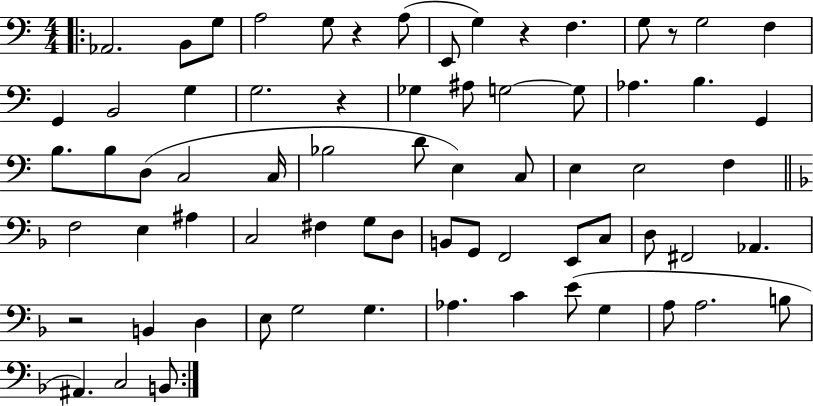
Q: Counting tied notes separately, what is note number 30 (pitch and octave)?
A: D4